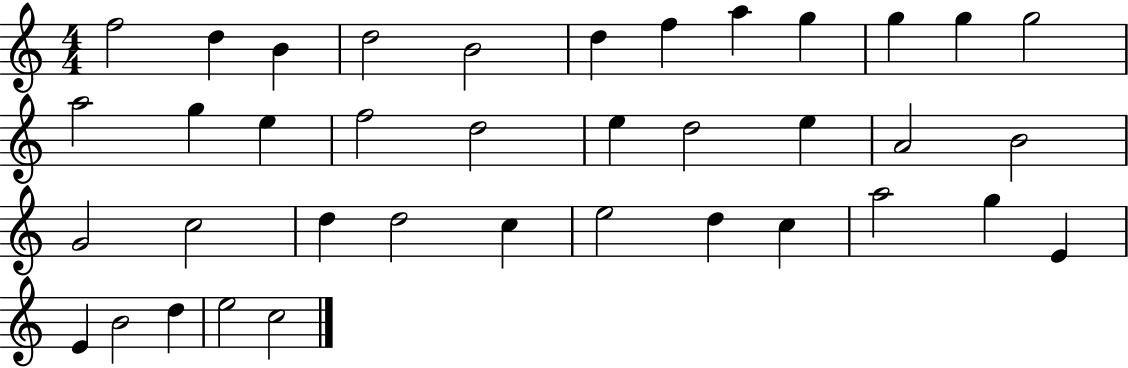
F5/h D5/q B4/q D5/h B4/h D5/q F5/q A5/q G5/q G5/q G5/q G5/h A5/h G5/q E5/q F5/h D5/h E5/q D5/h E5/q A4/h B4/h G4/h C5/h D5/q D5/h C5/q E5/h D5/q C5/q A5/h G5/q E4/q E4/q B4/h D5/q E5/h C5/h